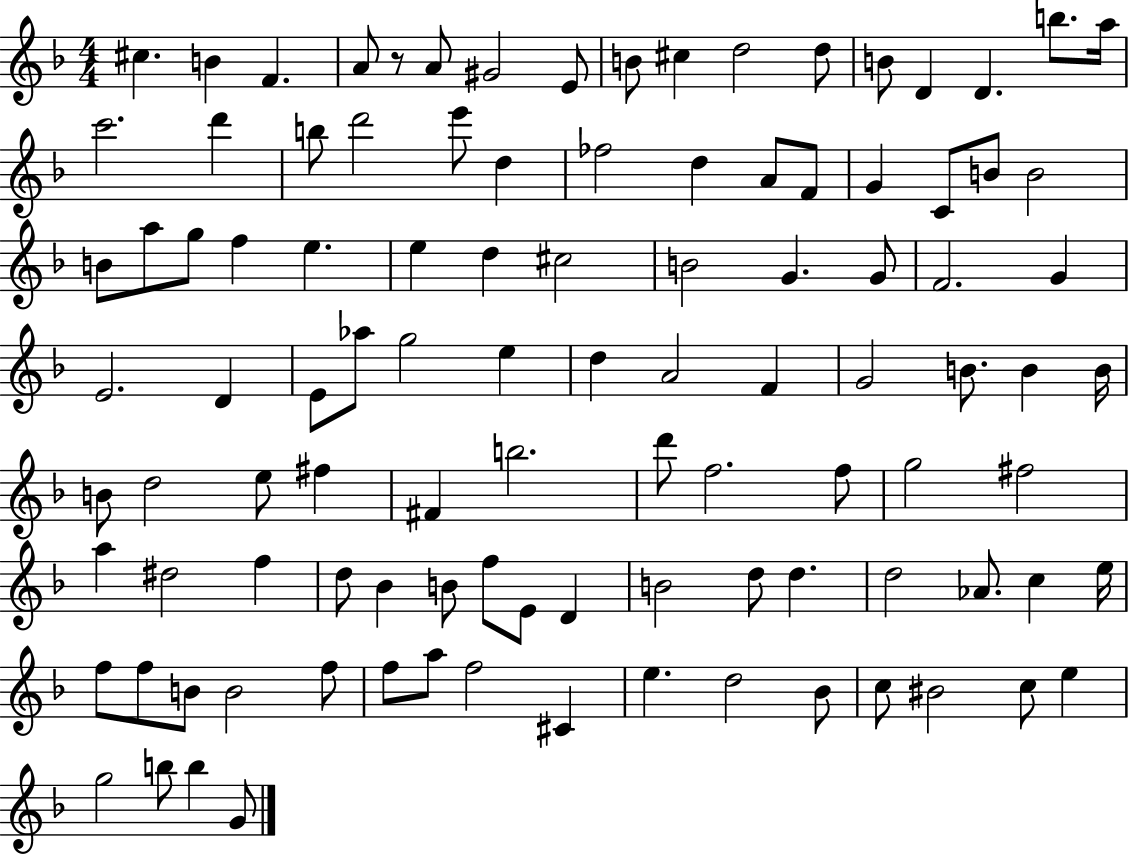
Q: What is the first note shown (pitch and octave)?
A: C#5